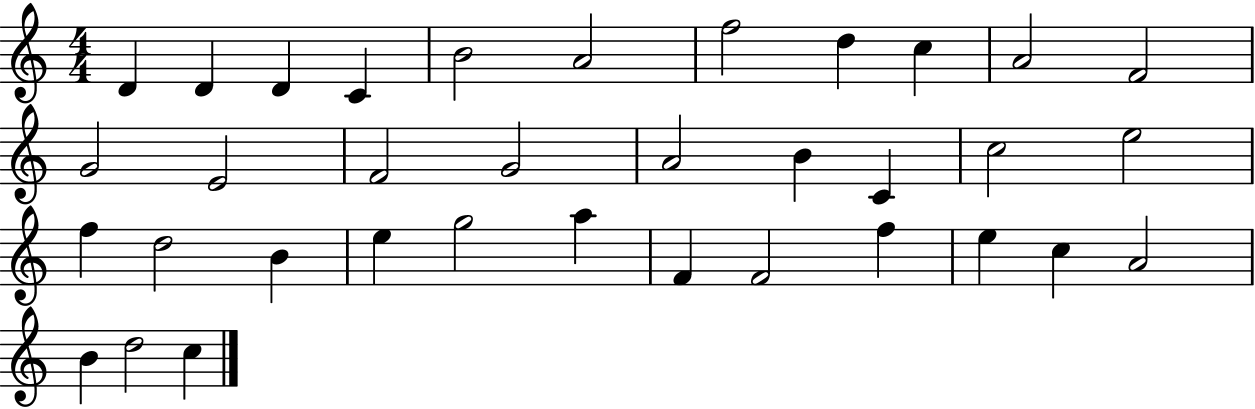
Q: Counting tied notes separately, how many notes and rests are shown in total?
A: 35